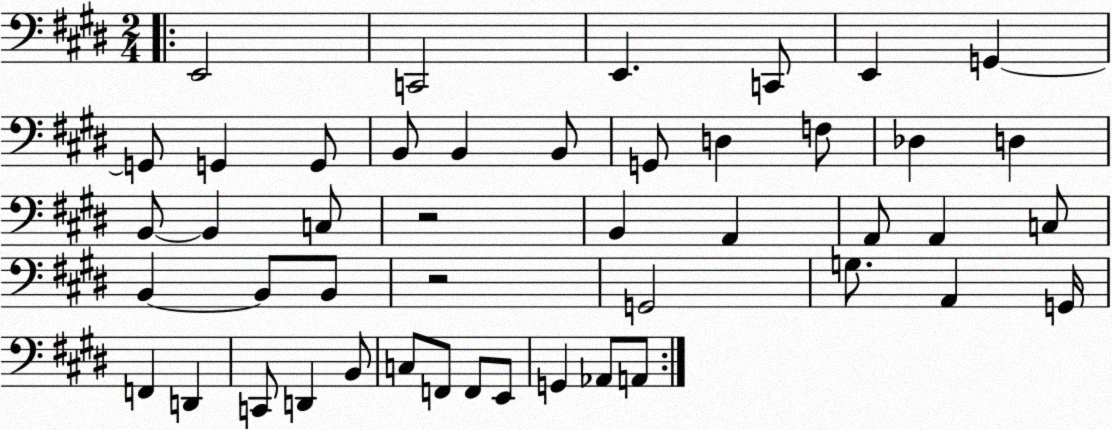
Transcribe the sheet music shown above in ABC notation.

X:1
T:
M:2/4
L:1/8
K:E clef=bass
|: E,,4 | =C,,4 | E,,3 =C,, | E,,2 =G,,2- |
=G,, =G,,2 =G,, | B,, B,,2 B,, | =G,, =D,2 =F, | _D,2 =D,2 |
B,,- B,,2 =C, | z4 | B,,2 A,,2 | A,, A,,2 =C, |
B,,2- B,, B,, | z4 | =G,,4 | =G,3/2 A,,2 =G,,/2 |
=F,,2 =D,,2 | =C,, =D,,2 B,, | =C, =F,, =F,, E,, | =G,,2 _A,, =A,, :|